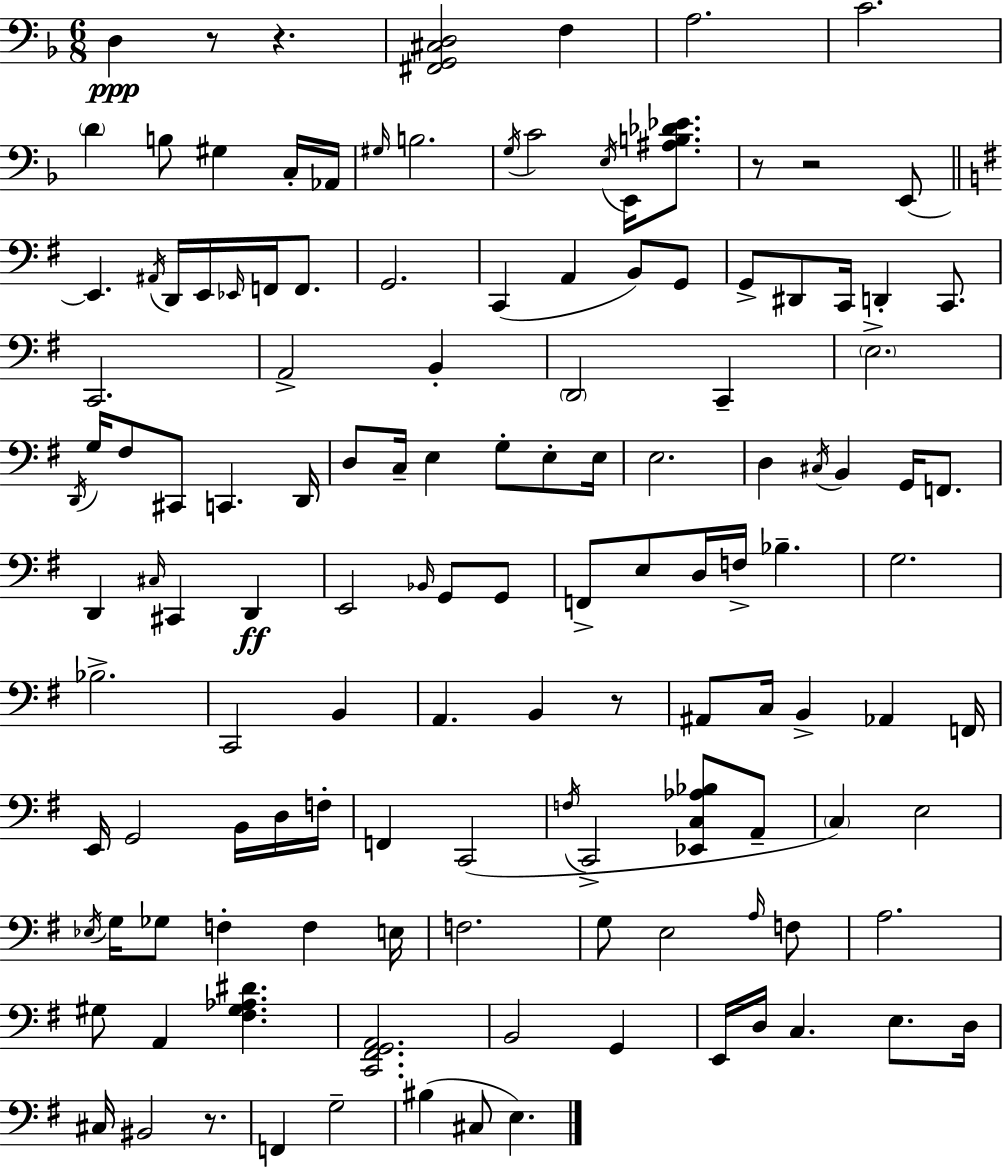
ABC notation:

X:1
T:
M:6/8
L:1/8
K:F clef=bass
!ppp!D,2 z z3 | [^F,,G,,^C,D,]4 =F,2 | A,6 | C6 |
D2 =B, ^G,2 .C,/2 _A,,/2 | {^G,/2} =B,6 | {/G,/2} C4 {/E,/2} E,,/2 [^A,=B,_D_E]3/2 | z z4 E,,- ||
K:G clef=bass
E,,3 {/^A,,/2} D,,/2 E,,/2 {_E,,/2} =F,,/2 =F,,3/2 | G,,6 | (C,,2 A,,2 B,,) G,, | !accent!G,, ^D,, C,,/2 .=D,,2 C,,3/2 |
C,,6 | !accent!A,,4 .B,,2 | D,,4 !tenuto!C,,2 | !accent!E,6 |
{/D,,/2} G,/2 F, ^C,, =C,,3 D,,/2 | D, !tenuto!C,/2 E,2 .G, .E, E,/2 | E,6 | D,2 {/^C,/2} B,,2 G,,/2 =F,,3/2 |
D,,2 {^C,/2} ^C,,2 !ff!D,,2 | E,,4 {_B,,/2} G,, G,, | !accent!=F,, E, D,/2 !accent!=F,/2 !tenuto!_B,3 | G,6 |
!accent!_B,6 | C,,4 B,,2 | A,,3 B,,2 z | ^A,, C,/2 !accent!B,,2 _A,,2 =F,,/2 |
E,,/2 G,,4 B,,/2 D,/2 .=F,/2 | =F,,2 (C,,4 | {/=F,/2} !accent!C,,4 [_E,,C,_A,_B,] !tenuto!=A,, | C,2) E,4 |
{/_E,/2} G,/2 _G, .=F,2 =F,2 =E,/2 | =F,6 | G, E,4 {A,/2} =F, | A,6 |
^G, A,,2 [F,^G,_A,^D]3 | [C,,F,,G,,A,,]6 | B,,4 G,,2 | E,,/2 D,/2 C,3 E,3/2 D,/2 |
^C,/2 ^B,,4 z3/2 | =F,,2 !tenuto!G,4 | (^B,2 ^C, E,3) |]